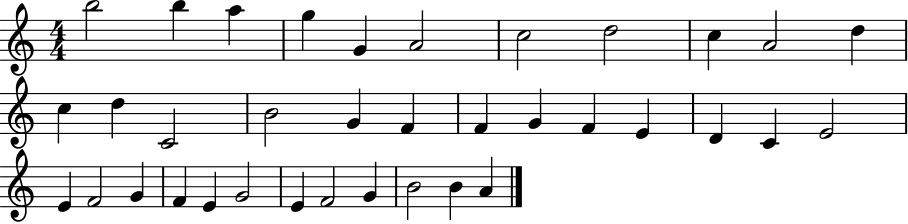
{
  \clef treble
  \numericTimeSignature
  \time 4/4
  \key c \major
  b''2 b''4 a''4 | g''4 g'4 a'2 | c''2 d''2 | c''4 a'2 d''4 | \break c''4 d''4 c'2 | b'2 g'4 f'4 | f'4 g'4 f'4 e'4 | d'4 c'4 e'2 | \break e'4 f'2 g'4 | f'4 e'4 g'2 | e'4 f'2 g'4 | b'2 b'4 a'4 | \break \bar "|."
}